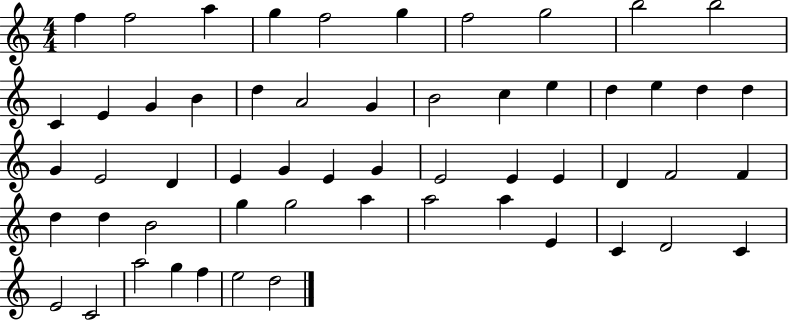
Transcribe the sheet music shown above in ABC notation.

X:1
T:
M:4/4
L:1/8
K:C
f2 f4 a2 | g2 f4 g2 | f4 g4 | b4 b4 |
C2 E2 G2 B2 | d2 A4 G2 | B4 c2 e2 | d2 e2 d2 d2 |
G2 E4 D2 | E2 G2 E2 G2 | E4 E2 E2 | D2 F4 F2 |
d2 d2 B4 | g2 g4 a2 | a4 a2 E2 | C2 D4 C2 |
E4 C4 | a4 g2 f2 | e4 d4 |]